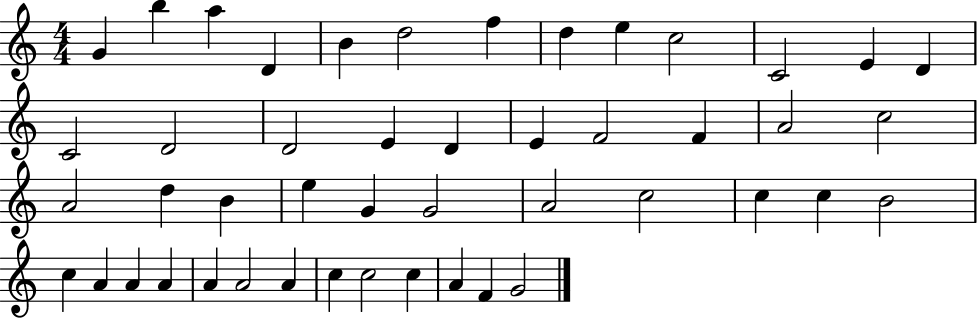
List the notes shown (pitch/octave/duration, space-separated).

G4/q B5/q A5/q D4/q B4/q D5/h F5/q D5/q E5/q C5/h C4/h E4/q D4/q C4/h D4/h D4/h E4/q D4/q E4/q F4/h F4/q A4/h C5/h A4/h D5/q B4/q E5/q G4/q G4/h A4/h C5/h C5/q C5/q B4/h C5/q A4/q A4/q A4/q A4/q A4/h A4/q C5/q C5/h C5/q A4/q F4/q G4/h